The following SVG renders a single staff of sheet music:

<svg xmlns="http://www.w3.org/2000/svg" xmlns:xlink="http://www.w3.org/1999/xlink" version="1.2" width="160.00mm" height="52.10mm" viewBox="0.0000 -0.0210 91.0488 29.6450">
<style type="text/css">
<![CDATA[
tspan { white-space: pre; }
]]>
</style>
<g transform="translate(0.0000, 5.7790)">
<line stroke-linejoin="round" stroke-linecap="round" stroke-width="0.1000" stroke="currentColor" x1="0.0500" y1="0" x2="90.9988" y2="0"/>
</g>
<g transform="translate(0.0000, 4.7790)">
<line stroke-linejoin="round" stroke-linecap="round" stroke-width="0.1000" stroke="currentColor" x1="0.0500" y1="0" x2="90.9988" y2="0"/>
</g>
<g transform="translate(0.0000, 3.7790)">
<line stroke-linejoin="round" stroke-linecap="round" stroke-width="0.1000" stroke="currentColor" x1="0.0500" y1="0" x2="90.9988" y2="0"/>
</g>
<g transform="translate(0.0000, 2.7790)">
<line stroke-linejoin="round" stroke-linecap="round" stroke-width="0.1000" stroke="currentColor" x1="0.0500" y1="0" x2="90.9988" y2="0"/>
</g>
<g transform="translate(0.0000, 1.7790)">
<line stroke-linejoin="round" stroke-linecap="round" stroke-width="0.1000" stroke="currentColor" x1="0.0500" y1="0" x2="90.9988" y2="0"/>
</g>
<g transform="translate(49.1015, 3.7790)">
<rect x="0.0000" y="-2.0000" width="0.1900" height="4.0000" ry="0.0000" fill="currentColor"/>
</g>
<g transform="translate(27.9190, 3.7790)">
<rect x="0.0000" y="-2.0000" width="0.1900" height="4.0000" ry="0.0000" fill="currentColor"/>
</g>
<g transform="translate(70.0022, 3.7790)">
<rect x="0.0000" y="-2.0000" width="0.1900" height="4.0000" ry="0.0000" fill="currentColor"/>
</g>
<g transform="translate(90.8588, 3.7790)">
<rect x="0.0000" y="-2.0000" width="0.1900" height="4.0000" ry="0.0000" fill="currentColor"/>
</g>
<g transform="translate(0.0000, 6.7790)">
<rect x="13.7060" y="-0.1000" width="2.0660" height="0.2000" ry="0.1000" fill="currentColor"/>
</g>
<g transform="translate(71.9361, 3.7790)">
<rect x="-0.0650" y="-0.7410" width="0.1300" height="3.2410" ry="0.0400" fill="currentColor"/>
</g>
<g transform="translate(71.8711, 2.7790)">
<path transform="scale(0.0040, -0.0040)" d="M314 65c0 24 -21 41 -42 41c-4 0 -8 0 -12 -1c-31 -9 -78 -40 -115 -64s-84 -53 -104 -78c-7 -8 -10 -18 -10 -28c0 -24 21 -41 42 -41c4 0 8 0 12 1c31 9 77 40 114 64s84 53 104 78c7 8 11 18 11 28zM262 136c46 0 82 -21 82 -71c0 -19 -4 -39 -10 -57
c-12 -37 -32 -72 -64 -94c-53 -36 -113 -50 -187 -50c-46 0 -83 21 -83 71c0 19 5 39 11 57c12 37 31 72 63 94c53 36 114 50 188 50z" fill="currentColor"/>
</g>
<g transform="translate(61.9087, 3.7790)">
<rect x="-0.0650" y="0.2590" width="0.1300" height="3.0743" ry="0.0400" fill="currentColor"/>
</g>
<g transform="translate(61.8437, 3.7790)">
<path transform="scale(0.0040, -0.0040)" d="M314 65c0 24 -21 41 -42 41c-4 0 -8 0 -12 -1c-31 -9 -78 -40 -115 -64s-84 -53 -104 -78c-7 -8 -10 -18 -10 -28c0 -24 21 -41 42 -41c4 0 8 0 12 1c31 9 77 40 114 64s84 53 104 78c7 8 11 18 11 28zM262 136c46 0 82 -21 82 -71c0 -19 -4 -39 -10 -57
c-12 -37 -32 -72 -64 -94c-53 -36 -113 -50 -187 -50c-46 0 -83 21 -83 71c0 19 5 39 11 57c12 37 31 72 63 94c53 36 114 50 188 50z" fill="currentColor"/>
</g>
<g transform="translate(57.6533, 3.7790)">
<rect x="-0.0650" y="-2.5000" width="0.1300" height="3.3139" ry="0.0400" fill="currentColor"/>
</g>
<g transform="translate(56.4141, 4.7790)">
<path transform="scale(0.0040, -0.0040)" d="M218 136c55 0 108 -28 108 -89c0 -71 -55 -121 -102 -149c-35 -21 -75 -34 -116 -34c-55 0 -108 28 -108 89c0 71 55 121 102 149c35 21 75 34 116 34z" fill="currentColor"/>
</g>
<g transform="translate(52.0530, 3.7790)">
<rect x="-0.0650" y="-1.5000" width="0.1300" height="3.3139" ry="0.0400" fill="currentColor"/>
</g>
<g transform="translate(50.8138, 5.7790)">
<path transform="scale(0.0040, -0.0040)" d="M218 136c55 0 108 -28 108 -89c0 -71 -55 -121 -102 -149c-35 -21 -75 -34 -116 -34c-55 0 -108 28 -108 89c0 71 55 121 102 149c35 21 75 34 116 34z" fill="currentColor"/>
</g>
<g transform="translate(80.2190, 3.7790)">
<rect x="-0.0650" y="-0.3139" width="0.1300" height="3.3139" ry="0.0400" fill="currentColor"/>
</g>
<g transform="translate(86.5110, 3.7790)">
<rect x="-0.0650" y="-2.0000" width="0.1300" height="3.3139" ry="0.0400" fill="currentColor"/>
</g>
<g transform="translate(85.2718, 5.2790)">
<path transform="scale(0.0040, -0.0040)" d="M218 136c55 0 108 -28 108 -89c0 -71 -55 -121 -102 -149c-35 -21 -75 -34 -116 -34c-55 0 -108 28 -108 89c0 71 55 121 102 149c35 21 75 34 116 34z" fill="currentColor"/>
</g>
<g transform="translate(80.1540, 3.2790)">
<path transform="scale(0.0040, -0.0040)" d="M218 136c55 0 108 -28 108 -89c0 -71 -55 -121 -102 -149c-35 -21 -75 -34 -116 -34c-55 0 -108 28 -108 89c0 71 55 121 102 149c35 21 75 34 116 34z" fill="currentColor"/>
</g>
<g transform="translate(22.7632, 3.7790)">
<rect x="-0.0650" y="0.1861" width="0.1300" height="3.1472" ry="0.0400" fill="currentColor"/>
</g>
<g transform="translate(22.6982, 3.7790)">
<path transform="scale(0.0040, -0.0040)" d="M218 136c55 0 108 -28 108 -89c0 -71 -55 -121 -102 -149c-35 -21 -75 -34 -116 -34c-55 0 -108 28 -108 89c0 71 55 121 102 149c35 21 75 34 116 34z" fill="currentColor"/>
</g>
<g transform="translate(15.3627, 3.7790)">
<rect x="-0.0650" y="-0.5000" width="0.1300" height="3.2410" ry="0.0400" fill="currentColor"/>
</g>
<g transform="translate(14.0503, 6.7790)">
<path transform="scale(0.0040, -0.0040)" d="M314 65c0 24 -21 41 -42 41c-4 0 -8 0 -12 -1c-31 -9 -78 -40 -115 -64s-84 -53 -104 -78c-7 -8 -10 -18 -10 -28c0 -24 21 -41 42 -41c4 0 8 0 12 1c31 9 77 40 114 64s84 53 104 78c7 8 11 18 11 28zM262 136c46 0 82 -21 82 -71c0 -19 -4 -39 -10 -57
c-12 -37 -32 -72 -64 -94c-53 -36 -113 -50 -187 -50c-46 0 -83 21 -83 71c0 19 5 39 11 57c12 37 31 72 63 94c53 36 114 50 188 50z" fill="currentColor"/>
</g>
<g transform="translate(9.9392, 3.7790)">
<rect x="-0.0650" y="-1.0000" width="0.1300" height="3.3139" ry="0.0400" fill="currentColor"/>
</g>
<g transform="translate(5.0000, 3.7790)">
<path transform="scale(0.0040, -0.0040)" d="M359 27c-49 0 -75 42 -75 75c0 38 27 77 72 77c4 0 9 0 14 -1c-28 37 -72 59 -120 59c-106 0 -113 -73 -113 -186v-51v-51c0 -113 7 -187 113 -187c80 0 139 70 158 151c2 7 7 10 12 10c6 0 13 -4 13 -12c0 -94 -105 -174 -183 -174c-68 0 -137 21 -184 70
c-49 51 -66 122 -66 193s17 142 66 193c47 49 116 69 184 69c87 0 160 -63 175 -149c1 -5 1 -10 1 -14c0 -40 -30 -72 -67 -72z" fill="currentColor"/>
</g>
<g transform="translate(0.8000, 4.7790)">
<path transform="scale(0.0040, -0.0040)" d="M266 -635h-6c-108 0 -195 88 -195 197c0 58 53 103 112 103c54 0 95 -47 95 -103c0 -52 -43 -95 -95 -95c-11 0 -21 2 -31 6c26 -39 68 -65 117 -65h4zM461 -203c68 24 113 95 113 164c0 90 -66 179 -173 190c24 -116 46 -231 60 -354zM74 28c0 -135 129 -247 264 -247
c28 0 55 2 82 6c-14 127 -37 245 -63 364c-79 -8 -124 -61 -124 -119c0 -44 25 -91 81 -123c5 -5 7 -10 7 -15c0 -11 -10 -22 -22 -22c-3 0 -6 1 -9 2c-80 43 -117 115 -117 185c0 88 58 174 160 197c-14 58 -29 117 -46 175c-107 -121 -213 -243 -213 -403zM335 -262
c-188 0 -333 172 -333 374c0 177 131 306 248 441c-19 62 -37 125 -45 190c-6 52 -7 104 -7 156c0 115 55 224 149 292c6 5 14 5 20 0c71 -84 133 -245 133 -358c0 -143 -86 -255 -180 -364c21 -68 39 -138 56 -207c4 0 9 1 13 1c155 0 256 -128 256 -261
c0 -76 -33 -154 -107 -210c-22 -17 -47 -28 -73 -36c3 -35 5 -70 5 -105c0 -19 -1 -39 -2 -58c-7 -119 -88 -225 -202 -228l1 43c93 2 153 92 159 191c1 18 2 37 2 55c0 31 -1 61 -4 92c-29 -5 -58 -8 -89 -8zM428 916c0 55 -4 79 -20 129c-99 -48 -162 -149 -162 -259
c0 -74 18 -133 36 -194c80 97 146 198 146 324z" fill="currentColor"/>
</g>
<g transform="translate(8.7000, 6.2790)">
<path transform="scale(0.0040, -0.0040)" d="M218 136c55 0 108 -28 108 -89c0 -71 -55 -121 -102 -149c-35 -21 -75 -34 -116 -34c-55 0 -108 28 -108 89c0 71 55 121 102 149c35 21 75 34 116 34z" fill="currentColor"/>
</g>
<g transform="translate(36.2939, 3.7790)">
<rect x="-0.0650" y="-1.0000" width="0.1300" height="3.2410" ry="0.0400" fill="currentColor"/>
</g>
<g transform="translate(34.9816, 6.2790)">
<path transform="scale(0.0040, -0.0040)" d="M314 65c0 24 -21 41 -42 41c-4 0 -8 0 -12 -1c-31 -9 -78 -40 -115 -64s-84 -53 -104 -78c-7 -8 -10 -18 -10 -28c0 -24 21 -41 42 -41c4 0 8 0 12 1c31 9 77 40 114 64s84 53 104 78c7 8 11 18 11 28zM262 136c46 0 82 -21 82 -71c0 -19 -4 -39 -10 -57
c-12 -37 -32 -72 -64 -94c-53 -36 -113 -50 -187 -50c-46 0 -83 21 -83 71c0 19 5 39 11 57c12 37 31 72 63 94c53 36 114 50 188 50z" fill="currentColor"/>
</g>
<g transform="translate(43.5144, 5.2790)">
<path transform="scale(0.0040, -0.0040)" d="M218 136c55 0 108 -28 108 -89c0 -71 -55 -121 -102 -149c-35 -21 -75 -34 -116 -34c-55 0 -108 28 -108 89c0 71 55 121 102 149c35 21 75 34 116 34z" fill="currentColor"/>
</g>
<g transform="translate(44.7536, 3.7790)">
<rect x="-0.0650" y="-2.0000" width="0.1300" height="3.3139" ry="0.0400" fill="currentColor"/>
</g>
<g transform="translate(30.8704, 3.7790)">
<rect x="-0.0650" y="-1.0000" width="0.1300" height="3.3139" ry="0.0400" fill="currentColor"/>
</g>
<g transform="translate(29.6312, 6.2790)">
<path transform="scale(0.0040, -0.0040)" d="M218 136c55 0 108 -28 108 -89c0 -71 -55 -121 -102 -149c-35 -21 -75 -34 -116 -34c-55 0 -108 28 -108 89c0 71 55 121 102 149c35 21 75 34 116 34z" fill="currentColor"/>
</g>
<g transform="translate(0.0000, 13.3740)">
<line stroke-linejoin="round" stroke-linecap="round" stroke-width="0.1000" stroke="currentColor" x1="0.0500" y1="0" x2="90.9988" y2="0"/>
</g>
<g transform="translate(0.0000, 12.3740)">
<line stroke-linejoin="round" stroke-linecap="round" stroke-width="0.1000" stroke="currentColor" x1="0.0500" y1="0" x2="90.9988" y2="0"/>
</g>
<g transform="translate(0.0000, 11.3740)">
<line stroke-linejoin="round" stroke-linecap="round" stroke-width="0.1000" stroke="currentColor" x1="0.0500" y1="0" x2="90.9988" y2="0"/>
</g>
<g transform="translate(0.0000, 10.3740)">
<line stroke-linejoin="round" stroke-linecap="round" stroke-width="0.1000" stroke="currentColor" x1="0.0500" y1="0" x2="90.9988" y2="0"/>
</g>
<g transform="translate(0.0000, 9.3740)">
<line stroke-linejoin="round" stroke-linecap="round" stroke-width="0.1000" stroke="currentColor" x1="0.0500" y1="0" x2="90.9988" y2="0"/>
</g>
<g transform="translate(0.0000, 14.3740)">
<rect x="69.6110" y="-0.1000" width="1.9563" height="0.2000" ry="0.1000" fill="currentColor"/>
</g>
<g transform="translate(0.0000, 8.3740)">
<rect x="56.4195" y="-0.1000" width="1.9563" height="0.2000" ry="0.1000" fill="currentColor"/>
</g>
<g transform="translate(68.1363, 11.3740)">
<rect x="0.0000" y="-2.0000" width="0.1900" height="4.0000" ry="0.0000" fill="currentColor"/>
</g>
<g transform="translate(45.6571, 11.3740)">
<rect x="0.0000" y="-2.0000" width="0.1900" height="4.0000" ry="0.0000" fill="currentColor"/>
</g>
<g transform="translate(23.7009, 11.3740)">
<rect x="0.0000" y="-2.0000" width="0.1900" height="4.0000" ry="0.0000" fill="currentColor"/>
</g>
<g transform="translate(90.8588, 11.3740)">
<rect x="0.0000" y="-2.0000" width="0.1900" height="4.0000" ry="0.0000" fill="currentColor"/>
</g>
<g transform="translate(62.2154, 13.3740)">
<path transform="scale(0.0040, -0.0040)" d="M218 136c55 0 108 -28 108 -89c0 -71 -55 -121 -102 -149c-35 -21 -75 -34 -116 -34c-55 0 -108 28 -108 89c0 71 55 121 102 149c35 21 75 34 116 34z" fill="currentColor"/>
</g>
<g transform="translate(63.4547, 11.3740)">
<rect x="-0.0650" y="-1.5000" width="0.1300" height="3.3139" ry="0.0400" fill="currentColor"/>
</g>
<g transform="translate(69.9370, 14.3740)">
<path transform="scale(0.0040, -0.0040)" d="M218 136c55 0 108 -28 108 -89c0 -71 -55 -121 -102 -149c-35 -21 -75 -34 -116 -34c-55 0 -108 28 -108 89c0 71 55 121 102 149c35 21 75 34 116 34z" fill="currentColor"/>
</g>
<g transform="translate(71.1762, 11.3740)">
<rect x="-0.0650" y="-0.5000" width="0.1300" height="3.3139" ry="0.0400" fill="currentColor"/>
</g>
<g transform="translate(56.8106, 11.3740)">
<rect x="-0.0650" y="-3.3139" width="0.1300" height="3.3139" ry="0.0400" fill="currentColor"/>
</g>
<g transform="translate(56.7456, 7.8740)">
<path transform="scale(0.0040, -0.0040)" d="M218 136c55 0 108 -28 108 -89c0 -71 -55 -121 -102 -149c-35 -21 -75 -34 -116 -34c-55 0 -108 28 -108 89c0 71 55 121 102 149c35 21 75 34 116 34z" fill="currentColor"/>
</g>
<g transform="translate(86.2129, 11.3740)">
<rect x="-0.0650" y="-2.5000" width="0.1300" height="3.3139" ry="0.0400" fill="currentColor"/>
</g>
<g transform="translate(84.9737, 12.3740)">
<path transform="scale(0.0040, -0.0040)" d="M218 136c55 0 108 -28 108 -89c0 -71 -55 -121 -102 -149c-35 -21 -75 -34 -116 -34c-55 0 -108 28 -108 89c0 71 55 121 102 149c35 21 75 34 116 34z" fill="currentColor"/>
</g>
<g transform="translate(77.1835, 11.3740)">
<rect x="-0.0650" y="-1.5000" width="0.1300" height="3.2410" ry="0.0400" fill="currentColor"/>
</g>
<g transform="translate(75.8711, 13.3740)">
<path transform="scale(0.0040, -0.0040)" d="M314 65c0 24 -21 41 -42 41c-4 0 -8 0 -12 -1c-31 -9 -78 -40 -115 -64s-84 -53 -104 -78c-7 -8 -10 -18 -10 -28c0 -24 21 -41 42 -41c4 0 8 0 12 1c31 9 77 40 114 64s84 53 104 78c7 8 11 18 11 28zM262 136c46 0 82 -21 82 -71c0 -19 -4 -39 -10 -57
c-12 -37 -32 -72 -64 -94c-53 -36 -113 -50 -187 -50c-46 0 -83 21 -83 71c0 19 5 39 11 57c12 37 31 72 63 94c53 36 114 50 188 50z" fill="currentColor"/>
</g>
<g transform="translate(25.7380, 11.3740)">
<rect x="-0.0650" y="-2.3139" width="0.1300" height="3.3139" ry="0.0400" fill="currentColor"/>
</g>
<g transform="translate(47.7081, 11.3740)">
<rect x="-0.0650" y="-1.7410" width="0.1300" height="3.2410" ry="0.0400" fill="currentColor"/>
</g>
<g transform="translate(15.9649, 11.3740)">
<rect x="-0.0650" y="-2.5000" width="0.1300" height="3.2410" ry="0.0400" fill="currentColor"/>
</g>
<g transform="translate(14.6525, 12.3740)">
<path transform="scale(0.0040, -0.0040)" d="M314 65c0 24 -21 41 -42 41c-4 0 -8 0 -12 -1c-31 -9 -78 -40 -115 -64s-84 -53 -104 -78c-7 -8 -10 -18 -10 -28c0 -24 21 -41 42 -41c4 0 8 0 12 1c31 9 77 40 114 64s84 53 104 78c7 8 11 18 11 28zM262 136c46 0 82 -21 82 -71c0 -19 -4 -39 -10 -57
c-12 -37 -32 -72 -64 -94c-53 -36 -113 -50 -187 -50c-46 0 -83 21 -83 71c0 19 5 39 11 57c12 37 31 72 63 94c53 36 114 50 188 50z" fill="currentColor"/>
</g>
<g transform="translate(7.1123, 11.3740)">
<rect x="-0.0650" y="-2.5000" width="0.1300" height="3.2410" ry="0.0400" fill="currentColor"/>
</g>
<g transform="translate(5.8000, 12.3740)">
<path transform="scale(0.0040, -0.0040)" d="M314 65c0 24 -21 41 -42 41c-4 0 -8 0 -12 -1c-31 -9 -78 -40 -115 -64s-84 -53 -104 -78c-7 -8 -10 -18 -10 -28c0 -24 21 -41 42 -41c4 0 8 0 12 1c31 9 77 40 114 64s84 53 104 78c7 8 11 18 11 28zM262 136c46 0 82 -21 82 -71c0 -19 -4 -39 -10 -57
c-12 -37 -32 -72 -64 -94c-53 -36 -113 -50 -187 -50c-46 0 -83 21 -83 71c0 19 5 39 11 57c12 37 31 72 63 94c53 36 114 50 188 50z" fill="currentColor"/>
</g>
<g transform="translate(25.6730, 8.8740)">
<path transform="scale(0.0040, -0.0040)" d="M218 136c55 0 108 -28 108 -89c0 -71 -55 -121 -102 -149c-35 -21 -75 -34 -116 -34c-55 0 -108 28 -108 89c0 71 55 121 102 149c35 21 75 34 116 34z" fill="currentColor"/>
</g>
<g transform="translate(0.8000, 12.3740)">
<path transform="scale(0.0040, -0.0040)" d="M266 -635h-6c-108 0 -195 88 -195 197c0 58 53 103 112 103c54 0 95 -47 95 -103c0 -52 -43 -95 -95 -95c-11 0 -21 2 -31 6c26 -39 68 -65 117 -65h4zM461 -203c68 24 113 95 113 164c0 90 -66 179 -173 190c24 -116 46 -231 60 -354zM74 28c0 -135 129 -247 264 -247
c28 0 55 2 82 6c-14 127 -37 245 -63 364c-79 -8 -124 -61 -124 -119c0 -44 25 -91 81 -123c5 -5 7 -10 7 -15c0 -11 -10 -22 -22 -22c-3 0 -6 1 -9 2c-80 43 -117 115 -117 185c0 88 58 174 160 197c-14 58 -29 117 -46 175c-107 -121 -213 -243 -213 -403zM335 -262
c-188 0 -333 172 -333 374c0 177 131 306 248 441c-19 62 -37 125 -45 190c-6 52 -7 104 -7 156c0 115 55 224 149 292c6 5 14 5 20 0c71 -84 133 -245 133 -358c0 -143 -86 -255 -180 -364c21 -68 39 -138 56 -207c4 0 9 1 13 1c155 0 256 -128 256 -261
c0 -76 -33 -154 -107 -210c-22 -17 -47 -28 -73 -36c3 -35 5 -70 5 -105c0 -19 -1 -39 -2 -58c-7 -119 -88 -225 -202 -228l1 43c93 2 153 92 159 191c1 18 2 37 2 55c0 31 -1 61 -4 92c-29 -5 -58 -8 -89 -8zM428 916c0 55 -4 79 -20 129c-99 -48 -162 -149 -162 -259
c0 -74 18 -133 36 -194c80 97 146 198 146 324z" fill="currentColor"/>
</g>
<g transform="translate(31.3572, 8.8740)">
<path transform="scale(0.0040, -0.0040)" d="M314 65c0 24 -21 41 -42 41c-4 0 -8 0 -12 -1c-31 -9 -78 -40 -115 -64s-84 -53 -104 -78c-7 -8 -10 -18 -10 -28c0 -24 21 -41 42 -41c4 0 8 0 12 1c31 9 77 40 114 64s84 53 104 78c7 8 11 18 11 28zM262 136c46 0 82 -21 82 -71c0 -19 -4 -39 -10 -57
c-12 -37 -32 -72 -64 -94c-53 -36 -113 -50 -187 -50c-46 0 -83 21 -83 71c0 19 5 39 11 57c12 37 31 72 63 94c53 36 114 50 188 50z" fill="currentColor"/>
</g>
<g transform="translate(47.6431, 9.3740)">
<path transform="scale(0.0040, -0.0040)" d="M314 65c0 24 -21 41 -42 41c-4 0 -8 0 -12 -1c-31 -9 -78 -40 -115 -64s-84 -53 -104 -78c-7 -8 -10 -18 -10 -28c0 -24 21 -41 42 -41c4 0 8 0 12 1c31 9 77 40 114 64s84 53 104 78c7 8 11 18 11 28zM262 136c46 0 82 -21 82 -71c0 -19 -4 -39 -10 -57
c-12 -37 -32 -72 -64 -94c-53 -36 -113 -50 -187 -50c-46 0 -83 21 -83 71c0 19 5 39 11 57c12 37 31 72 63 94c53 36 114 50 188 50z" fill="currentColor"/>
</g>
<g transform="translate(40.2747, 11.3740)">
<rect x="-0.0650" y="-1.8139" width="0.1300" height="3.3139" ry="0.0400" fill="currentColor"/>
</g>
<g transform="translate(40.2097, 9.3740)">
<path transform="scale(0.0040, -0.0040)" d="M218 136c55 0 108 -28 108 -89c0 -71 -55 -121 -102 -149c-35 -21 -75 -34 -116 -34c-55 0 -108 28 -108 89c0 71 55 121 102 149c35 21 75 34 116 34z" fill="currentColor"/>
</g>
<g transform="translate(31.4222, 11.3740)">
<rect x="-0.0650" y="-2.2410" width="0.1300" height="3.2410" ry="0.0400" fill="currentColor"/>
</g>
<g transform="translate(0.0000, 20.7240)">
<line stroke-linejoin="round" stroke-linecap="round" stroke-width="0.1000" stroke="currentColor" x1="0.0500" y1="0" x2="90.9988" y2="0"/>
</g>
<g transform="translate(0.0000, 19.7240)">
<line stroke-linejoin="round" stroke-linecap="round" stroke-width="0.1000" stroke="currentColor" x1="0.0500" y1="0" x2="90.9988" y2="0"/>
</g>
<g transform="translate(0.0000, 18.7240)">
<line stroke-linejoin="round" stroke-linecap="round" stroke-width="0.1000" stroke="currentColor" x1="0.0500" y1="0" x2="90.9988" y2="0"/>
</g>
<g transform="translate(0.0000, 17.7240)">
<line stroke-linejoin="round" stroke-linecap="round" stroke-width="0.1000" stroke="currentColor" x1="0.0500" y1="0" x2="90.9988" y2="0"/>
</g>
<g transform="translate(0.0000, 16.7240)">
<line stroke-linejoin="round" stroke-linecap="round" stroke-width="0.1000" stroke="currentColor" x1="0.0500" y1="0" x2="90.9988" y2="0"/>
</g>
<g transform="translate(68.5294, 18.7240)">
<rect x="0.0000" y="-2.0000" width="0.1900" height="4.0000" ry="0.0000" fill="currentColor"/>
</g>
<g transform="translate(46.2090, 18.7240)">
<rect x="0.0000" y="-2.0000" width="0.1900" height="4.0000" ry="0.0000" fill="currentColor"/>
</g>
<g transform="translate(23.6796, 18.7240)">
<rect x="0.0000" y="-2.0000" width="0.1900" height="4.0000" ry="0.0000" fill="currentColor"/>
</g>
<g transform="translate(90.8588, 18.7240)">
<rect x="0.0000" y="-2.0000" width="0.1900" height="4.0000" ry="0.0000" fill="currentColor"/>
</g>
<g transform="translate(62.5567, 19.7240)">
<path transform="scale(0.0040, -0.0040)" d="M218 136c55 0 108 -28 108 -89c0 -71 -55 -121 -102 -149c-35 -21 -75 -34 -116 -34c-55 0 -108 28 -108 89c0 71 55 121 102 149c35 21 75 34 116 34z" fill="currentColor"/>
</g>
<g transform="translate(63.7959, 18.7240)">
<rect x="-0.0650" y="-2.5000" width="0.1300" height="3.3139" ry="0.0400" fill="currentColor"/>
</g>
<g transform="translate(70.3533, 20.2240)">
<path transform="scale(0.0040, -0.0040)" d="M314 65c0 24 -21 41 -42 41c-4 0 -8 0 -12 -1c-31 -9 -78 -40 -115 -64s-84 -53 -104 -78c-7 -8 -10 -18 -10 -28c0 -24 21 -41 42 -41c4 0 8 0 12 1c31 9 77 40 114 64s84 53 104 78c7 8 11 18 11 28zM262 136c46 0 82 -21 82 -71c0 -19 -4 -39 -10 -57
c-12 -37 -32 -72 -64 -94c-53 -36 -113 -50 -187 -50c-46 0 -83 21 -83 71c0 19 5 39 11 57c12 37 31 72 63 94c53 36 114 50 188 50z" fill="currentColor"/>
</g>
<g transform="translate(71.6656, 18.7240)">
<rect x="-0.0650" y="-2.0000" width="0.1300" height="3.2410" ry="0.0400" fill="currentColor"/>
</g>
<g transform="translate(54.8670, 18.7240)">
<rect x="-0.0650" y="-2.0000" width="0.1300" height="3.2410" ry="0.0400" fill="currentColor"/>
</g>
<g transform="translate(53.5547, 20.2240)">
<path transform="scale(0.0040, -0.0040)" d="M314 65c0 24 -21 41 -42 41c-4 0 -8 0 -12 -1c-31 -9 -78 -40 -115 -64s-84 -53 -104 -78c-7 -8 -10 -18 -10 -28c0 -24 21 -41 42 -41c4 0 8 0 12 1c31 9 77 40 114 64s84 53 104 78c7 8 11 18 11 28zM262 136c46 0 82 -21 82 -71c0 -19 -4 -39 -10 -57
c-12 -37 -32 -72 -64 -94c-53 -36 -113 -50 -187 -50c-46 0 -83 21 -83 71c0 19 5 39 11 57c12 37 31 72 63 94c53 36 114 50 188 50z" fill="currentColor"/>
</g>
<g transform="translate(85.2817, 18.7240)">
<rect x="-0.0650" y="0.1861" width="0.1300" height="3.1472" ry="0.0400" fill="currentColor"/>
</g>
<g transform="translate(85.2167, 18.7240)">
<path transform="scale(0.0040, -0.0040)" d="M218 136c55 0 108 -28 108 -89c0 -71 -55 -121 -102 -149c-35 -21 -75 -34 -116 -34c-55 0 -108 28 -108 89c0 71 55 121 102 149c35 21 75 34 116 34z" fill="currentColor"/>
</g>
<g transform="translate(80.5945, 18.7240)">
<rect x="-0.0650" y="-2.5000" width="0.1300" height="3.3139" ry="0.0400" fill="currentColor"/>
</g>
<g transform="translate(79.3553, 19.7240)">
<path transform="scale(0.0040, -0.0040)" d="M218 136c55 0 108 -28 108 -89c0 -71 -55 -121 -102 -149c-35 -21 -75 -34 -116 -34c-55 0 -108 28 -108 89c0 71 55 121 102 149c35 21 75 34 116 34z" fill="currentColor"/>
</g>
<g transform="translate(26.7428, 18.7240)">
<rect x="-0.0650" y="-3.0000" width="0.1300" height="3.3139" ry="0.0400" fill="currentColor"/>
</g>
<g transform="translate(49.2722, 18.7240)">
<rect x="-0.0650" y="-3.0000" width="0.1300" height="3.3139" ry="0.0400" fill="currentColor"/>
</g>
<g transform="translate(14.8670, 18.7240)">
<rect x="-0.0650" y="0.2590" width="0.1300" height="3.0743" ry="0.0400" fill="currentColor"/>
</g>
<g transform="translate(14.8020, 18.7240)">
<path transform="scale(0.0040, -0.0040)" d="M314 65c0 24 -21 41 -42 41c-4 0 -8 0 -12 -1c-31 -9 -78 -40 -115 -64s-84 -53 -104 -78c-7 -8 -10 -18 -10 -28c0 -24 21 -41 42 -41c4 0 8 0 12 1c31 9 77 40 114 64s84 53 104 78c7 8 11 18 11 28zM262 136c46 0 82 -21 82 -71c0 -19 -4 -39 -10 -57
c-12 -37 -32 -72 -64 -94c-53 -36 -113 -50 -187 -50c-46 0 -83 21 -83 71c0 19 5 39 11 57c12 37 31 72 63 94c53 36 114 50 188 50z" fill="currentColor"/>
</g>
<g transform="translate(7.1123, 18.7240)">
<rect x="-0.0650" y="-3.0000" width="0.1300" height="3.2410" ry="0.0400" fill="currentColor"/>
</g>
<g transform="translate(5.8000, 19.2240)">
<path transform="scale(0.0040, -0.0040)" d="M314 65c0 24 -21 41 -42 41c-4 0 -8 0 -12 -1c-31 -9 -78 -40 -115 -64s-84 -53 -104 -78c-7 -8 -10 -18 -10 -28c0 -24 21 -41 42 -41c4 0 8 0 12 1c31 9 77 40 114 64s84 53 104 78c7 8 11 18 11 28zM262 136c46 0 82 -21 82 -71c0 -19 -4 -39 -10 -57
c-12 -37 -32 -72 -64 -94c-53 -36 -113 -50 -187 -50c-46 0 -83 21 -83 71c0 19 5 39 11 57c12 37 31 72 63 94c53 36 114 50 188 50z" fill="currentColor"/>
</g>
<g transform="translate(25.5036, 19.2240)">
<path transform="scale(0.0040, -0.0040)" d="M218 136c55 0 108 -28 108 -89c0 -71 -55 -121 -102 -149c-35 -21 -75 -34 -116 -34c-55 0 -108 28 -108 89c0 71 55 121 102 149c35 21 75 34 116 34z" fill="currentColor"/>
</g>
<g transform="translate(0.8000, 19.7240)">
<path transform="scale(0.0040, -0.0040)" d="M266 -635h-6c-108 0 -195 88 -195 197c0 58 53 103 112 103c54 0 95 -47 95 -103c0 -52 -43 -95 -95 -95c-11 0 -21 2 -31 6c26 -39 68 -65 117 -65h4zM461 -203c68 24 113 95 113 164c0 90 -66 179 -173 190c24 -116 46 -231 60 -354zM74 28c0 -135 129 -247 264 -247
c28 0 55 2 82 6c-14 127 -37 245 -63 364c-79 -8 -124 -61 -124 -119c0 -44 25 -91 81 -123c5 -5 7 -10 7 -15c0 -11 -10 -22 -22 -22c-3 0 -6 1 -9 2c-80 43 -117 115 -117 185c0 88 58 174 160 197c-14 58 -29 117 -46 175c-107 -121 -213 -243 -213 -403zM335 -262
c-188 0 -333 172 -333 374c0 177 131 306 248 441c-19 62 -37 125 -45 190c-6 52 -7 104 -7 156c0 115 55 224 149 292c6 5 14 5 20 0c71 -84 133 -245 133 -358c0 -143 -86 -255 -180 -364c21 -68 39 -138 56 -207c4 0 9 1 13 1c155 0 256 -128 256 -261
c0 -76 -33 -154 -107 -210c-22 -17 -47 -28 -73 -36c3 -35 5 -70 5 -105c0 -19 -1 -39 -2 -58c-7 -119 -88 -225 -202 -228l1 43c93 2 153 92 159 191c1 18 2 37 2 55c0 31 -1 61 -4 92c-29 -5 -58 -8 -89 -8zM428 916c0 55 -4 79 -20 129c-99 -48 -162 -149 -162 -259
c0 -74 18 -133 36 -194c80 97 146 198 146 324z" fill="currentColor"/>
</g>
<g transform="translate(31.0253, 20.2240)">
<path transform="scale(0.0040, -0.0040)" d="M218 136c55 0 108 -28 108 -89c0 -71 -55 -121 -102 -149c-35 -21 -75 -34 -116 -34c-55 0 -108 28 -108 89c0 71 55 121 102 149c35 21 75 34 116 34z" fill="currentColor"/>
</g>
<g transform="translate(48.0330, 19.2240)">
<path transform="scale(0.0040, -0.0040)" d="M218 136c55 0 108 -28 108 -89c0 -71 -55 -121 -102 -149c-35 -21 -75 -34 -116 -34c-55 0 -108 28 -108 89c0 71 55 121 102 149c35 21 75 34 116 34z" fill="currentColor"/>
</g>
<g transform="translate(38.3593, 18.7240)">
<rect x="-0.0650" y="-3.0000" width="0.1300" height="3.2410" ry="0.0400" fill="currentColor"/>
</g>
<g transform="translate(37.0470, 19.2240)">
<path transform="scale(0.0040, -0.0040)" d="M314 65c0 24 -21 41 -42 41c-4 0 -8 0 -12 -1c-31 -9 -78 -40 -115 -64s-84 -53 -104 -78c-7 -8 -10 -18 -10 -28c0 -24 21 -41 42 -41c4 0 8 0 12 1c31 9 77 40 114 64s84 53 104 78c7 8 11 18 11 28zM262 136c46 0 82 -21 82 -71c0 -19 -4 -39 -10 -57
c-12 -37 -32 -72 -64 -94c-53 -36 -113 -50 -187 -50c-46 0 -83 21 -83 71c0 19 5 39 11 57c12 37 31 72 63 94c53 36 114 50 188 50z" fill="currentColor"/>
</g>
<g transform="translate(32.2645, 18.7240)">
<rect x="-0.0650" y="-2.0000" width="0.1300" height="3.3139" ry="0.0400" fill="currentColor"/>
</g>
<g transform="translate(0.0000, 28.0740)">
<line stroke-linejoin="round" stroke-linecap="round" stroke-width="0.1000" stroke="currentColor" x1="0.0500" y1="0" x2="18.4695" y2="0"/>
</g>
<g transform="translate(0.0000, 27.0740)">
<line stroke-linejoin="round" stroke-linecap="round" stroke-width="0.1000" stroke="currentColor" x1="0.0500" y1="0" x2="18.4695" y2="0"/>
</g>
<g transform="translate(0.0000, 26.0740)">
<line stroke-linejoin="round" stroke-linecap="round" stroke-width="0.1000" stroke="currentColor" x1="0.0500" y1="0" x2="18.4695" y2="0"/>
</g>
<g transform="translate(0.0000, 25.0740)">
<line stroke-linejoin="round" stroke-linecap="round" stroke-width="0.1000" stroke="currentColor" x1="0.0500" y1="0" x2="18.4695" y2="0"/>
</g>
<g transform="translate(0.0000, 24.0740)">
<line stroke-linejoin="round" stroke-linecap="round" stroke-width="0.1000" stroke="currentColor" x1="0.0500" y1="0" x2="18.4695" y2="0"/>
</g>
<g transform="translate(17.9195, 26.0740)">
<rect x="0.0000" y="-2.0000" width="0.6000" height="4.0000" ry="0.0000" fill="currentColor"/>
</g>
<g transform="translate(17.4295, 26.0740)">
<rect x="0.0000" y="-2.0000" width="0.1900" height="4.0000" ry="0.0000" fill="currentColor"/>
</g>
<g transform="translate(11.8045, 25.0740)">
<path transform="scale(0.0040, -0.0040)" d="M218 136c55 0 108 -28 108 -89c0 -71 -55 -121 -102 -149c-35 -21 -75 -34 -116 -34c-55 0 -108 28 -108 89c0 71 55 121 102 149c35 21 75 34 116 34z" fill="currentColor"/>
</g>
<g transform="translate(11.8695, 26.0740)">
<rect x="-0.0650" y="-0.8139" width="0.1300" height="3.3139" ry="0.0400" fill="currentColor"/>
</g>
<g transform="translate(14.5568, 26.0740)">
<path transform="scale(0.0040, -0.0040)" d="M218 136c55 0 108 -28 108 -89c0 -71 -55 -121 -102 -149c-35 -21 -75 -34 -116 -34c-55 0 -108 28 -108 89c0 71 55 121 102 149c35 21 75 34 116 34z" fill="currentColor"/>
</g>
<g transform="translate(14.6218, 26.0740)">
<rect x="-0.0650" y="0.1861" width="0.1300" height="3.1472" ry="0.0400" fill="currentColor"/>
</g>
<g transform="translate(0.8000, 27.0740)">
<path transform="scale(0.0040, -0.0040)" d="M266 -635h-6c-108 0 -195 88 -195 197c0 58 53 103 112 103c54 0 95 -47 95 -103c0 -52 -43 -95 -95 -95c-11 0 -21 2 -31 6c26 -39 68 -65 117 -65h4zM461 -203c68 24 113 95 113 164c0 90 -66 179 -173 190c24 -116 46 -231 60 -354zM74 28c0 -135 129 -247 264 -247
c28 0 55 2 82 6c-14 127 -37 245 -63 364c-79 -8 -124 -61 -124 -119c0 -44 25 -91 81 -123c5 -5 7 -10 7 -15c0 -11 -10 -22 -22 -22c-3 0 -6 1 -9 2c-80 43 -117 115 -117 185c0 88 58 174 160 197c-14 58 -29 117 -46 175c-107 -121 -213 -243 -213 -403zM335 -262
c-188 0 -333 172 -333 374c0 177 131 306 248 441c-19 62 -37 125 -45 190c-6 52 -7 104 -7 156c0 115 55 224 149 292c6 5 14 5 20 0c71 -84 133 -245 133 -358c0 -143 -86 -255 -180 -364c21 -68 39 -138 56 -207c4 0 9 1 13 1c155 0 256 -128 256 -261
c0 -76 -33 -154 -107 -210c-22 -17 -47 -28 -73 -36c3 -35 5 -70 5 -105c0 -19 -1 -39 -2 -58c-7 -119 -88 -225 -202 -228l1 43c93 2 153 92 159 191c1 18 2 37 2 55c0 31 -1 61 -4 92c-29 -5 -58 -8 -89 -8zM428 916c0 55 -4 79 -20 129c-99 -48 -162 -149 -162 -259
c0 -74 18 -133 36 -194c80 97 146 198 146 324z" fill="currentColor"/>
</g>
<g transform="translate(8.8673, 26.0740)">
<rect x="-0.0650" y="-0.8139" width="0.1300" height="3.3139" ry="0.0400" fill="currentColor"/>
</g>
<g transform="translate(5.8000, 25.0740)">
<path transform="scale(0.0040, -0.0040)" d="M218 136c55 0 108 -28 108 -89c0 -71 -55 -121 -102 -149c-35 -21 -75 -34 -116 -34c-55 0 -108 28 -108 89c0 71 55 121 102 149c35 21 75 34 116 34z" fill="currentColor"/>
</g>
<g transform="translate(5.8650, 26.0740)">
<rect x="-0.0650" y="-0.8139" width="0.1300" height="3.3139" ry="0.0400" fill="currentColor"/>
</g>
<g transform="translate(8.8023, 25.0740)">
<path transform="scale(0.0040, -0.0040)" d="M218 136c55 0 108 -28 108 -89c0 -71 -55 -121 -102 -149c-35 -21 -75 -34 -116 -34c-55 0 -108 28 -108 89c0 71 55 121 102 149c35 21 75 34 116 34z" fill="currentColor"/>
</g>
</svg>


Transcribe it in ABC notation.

X:1
T:
M:C
L:1/8
K:C
D2 C4 B2 | D2 D4 F2 | E2 G2 B4 | d4 c2 F2 |
G4 G4 | g2 g4 f2 | f4 b2 E2 | C2 E4 G2 |
A4 B4 | A2 F2 A4 | A2 F4 G2 | F4 G2 B2 |
d2 d2 d2 B2 |]